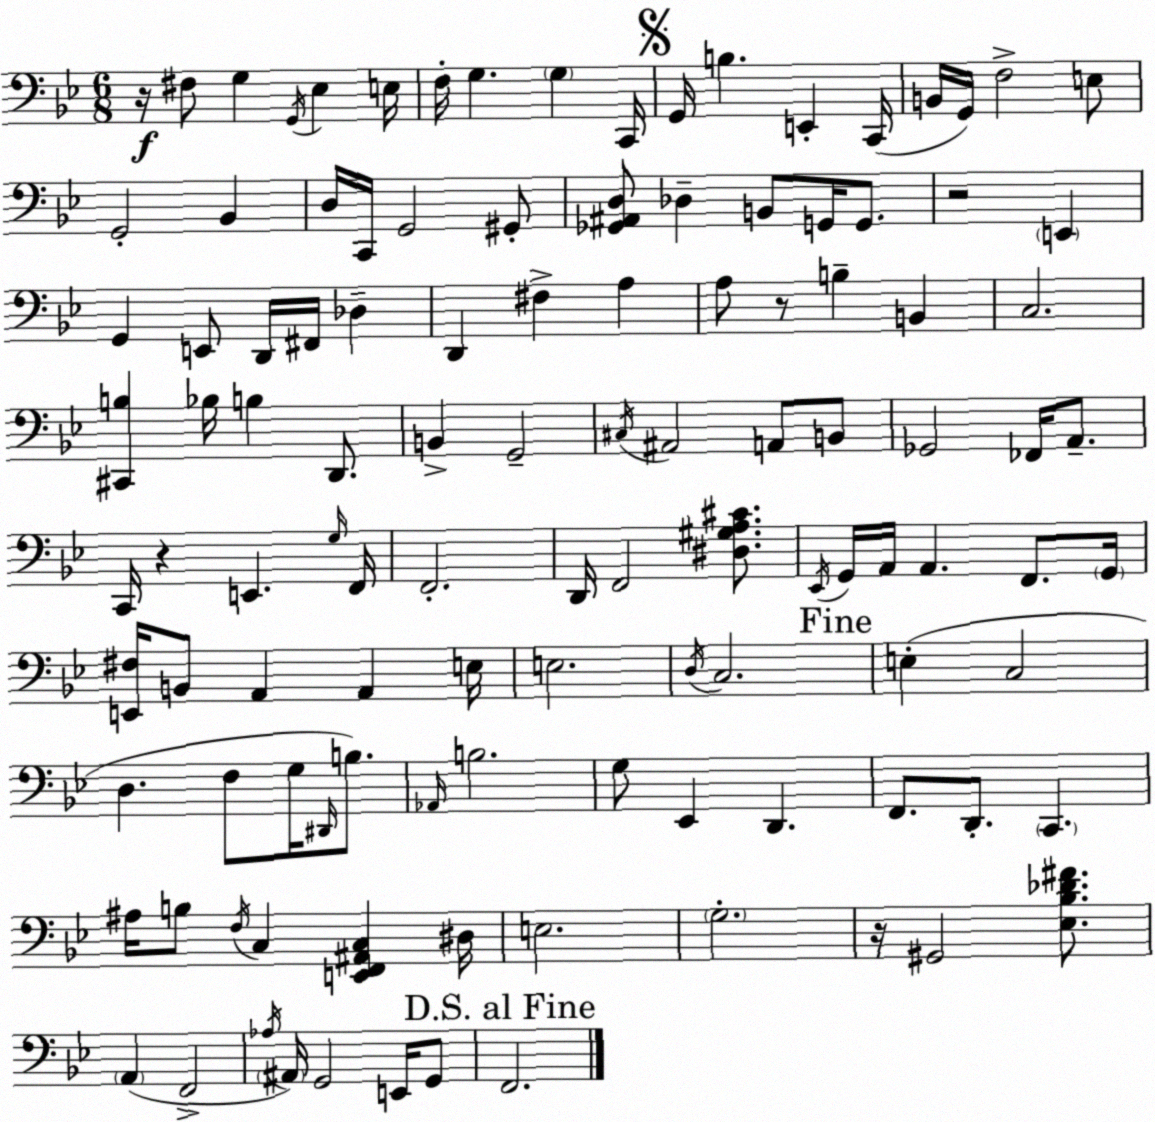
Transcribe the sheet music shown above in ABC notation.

X:1
T:
M:6/8
L:1/8
K:Bb clef=bass
!f!z/2 ^F, G,2 {/G,,/2} E,2 =E,/2 | .F,/2 G,3 G,2 C,,/2 !segno!| G,,/2 =B,3 .=E,,2 (C,,/2 | =B,,/2 G,,/2) !accent!F,4 =E, |
.G,,4 B,,2 | D,/2 C,,/2 G,,4 .^G,, | [_G,,^A,,D,] !tenuto!_D,2 =B,, =G,,/2 =G,,3/2 | z4 =E,,2 |
G,,2 =E,, D,,/2 ^F,,/2 !tenuto!_D,2 | D,,2 !accent!^F,2 A,2 | A, z !tenuto!=B,2 =B,,2 | C,6 |
[^C,,=B,]2 _B,/2 =B,2 D,,3/2 | !accent!=B,,2 !tenuto!G,,4 | {/^C,/2} ^A,,4 =A,, =B,, | _G,,4 _F,,/2 !tenuto!A,,3/2 |
C,,/2 z2 =E,,3 {G,/2} F,,/2 | .F,,6 | D,,/2 F,,4 [^D,^G,A,^C]3/2 | {/E,,/2} G,,/2 A,,/2 A,,3 F,,3/2 G,,/2 |
[=E,,^F,]/2 =B,, A,,2 A,,2 =E,/2 | =E,6 | {/D,/2} C,6 "^Fine"| (.=E,2 C,4 |
D,3 F, G,/2 {^D,,/2} =B,3/2) | {_A,,/2} =B,6 | G, E,,2 D,,3 | F,,3/2 .D,,3/2 C,,3 |
^A,/2 =B, {/F,/2} C,2 [=E,,F,,^A,,C,]2 ^D,/2 | =E,6 | .G,6 | z/2 ^G,,4 [E,B,_D^F]3/2 |
(A,,2 !accent!F,,4 | {/_A,/2} ^A,,/2) G,,4 =E,,/2 G,, | F,,6 "^D.S. al Fine"|]